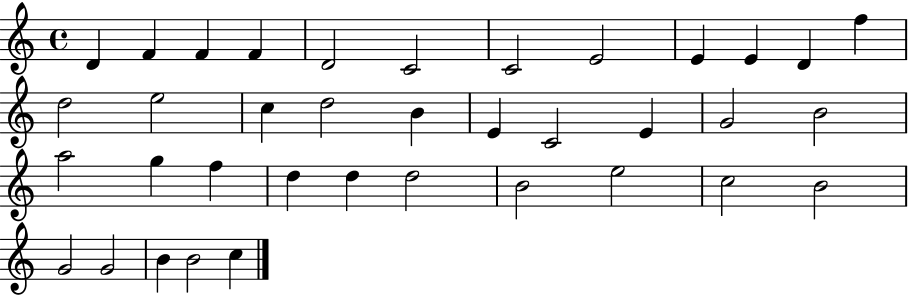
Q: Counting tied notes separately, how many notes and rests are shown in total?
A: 37